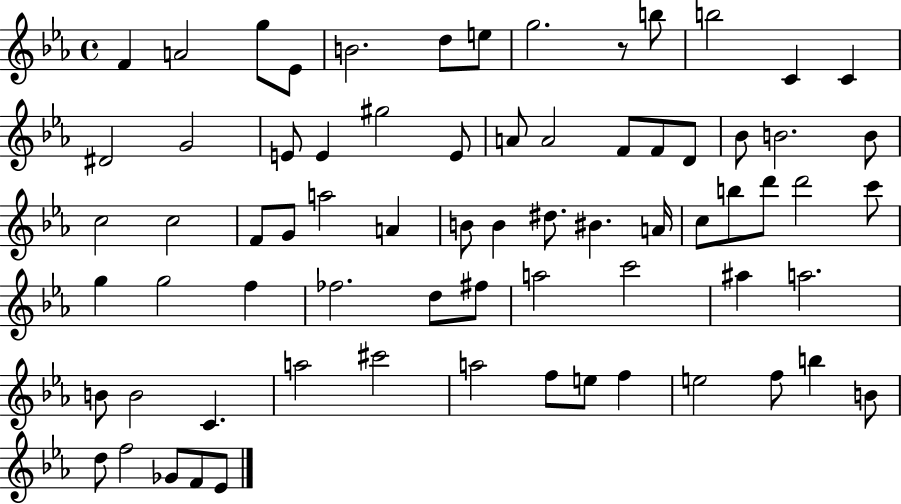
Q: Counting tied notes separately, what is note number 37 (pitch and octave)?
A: A4